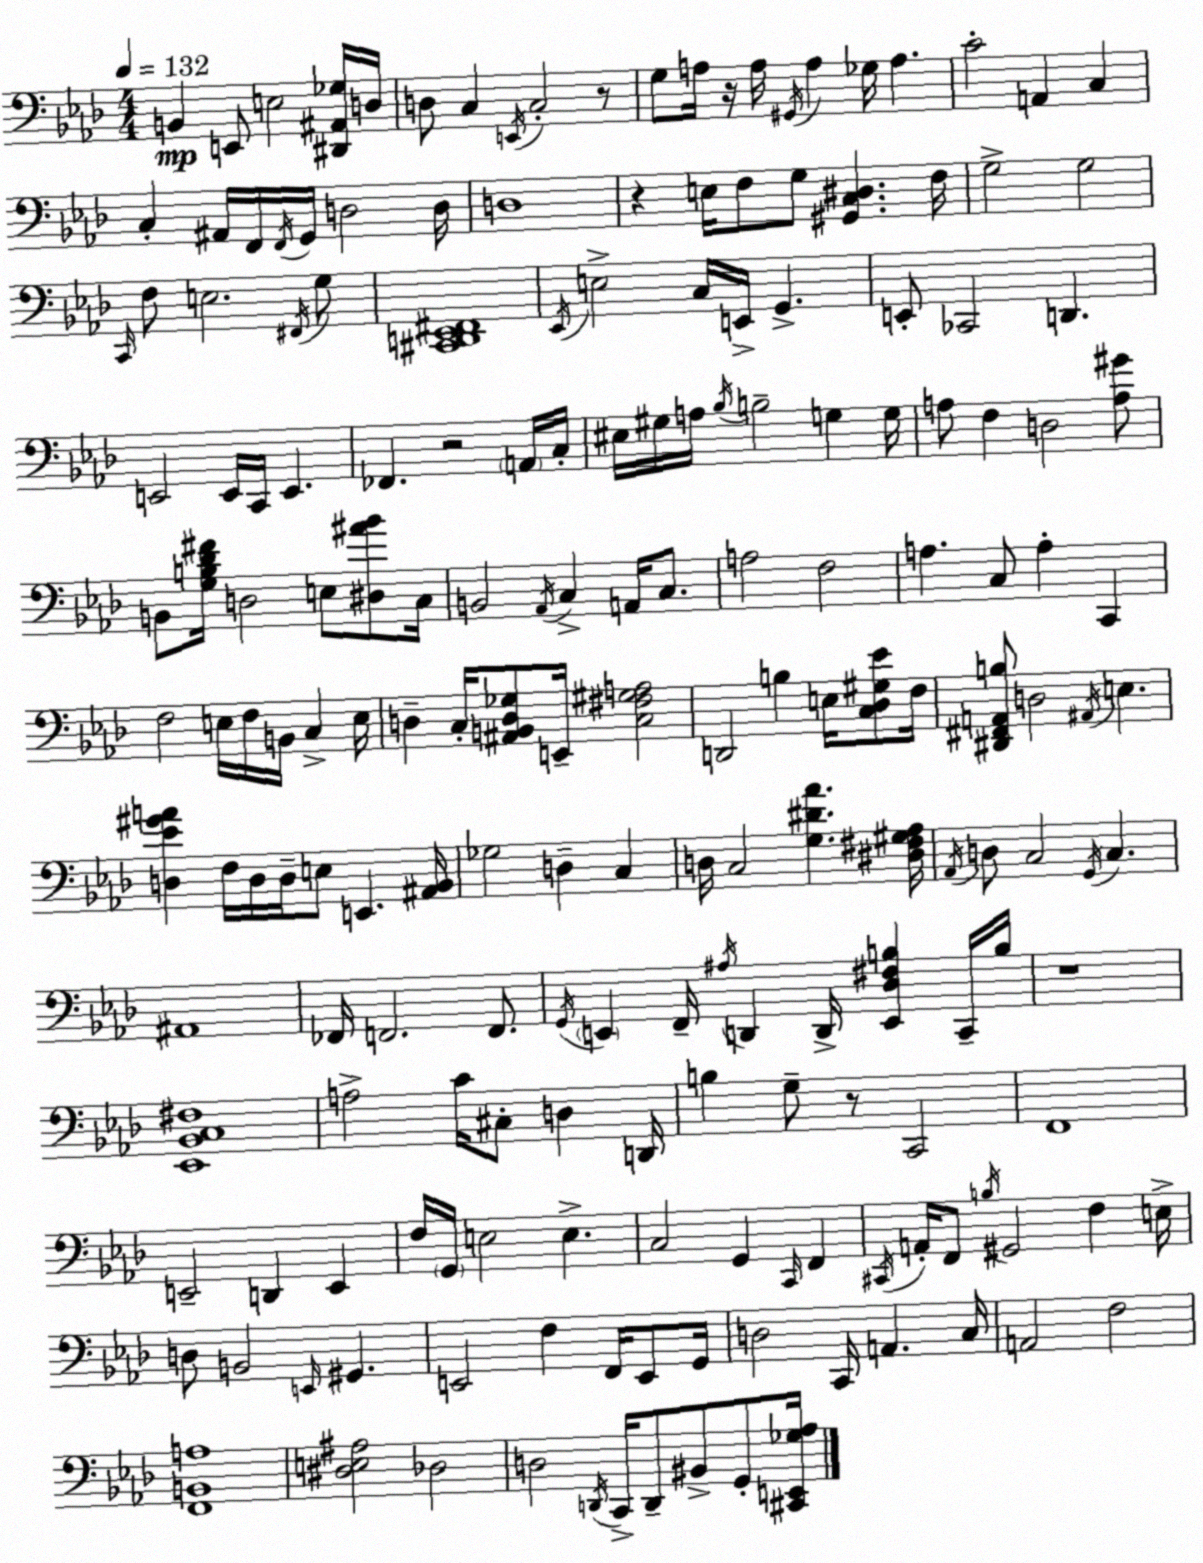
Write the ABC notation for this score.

X:1
T:
M:4/4
L:1/8
Q:1/4=132
K:Fm clef=bass
!mp!=B,,2 =E,, =E,4 [^D,,^A,,_G,]/2 =D,/2 | =D, C,2 {/=E,,/2} .C,4 z | G, =A,/2 z/2 =A,/2 {/^G,,/2} =A,2 _G,/2 =A,3 | .C4 =A,,2 C,2 |
.C,2 ^A,,/2 F,,/2 {/F,,/2} G,,/2 =D,4 =D,/2 | =D,8 | z2 =E,/2 F, G, [^G,,C,^D,]3 F,/2 | !accent!G,4 G,4 |
{C,,/2} F, =E,6 {/^F,,/2} G, | [^C,,=D,,E,,^F,,]8 | {/E,,/2} !accent!=E,4 C,/2 !accent!=E,,/2 !accent!G,,3 | .=E,, _C,,4 =D,,3 |
=E,,4 =E,,/2 C,,/2 =E,,3 | _F,,3 z4 =A,,/2 .C,/2 | ^E,/2 ^G,/2 =A,/2 {/B,/2} !tenuto!=B,4 =G,2 =G,/2 | =A, F,2 =D,4 [=A,^G] |
=B,, [G,=B,D^F]/2 =D,4 =E, [^D,^A_B] C,/2 | =B,,4 {/A,,/2} !accent!C,2 =A,,/2 C,3/2 | =A,4 F,4 | =A,3 C, .=A,2 C,,2 |
F,4 =E,/2 F,/2 =B,,/2 !accent!C,2 =E,/2 | !tenuto!=D,2 .C,/2 [^A,,=B,,=D,_G,] !tenuto!=E,,/2 [C,^F,^G,=A,]4 | =D,,4 =B,2 =E,/2 [C,_D,^G,_E] F,/2 | [^D,,^F,,=A,,=B,] =D,4 {/^A,,/2} =E,3 |
[=D,E^G=A]2 F,/2 =D,/2 !tenuto!=D,/2 =E, =E,,3 [^A,,B,,]/2 | _G,4 !tenuto!=D,2 C,2 | =D,/2 C,4 [G,^DA]3 [^D,^F,^G,A,]/2 | {/A,,/2} =D, C,4 {/G,,/2} C,3 |
^A,,8 | _F,,/2 =F,,6 =F,,3/2 | {/G,,/2} =E,,2 !tenuto!F,,/2 {/^A,/2} =D,,2 !accent!=D,,/2 [=E,,_D,^F,=B,]2 !tenuto!C,,/2 =B,/2 | z8 |
[E,,B,,C,^F,]8 | !accent!=A,4 C/2 .^C, =D,2 =D,,/2 | =B,2 !tenuto!G, z C,,4 | F,,8 |
!tenuto!=E,,4 =D,,2 =E,,2 | F,/2 G,,/2 =E,4 !accent!=E,3 | C,4 G,,2 {C,,/2} F,,2 | {/^C,,/2} .=A,,/2 F,, {/=B,/2} ^G,,4 F,2 !accent!=E,/2 |
=D, =B,,4 {=E,,/2} ^G,,3 | =E,,4 F,2 F,,/2 =E,, G,,/2 | =D,4 C,,/2 =A,,3 C,/2 | =A,,4 F,4 |
[F,,=B,,=A,]8 | [^D,=E,^A,]4 _D,4 | =D,4 {/=D,,/2} !accent!C,,/2 !tenuto!=D,, !accent!^B,, .G,, [^C,,=E,,_G,A,]/2 |]